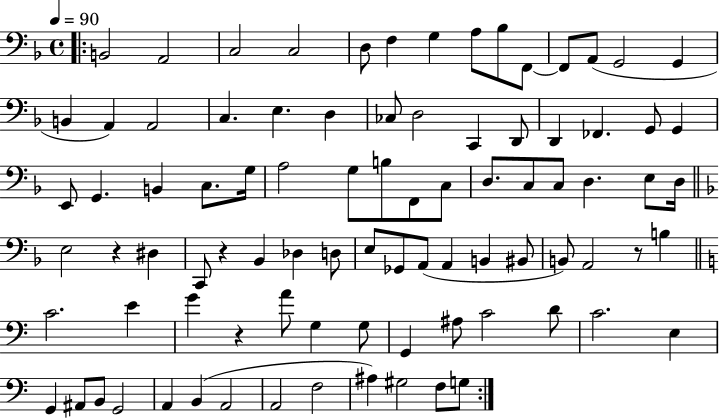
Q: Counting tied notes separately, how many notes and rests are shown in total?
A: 88